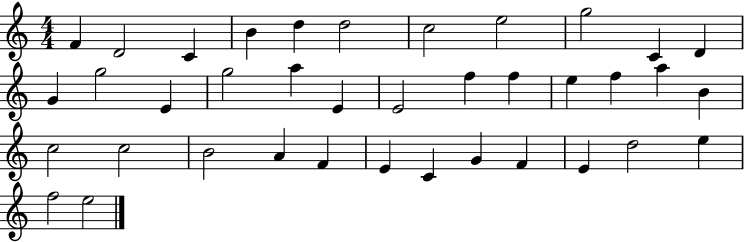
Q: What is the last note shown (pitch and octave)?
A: E5